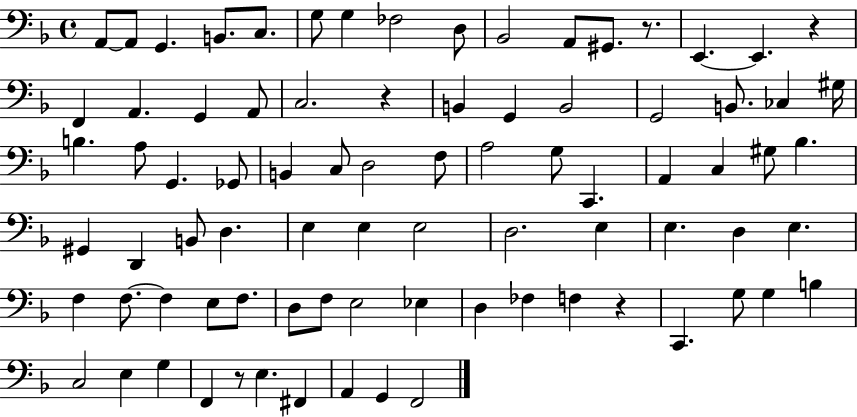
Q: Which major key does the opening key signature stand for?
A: F major